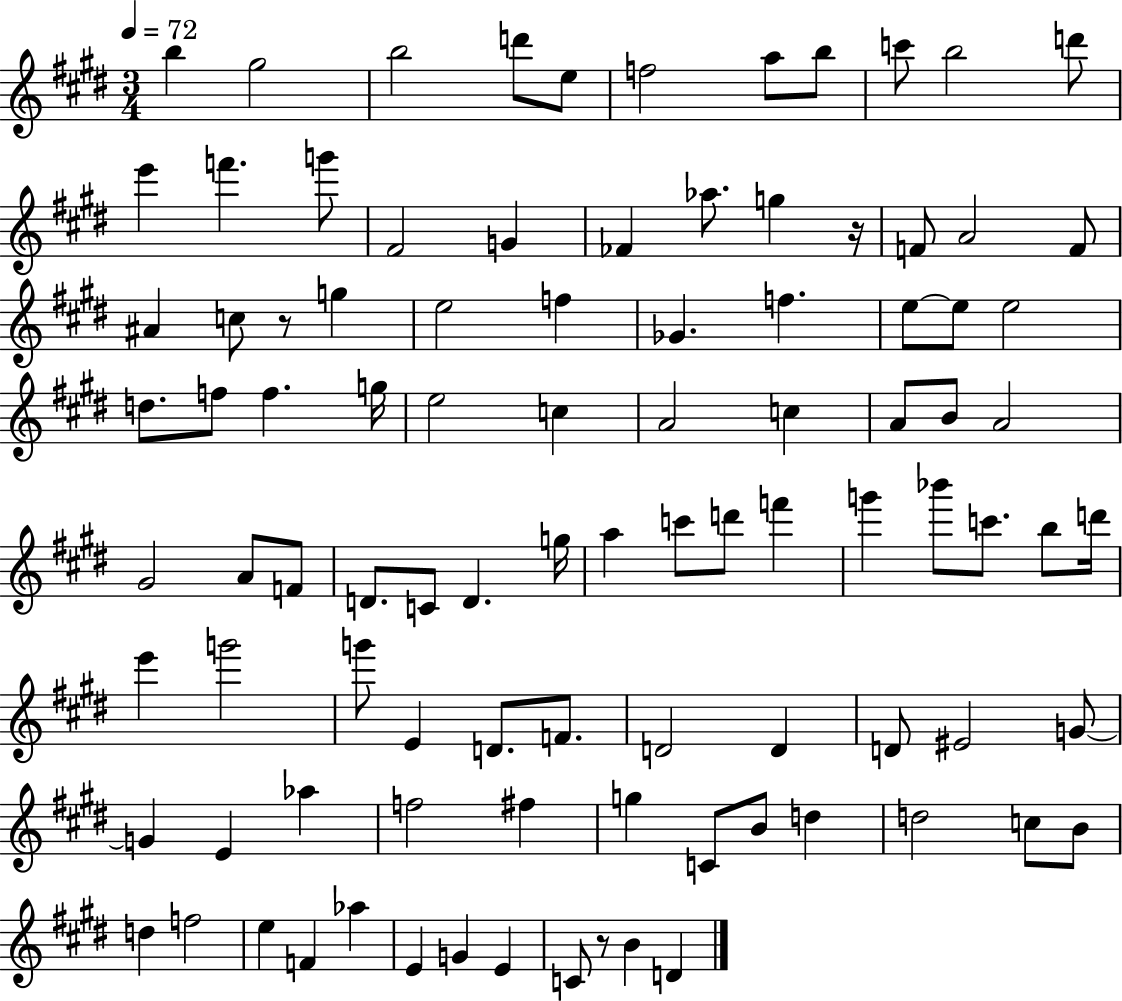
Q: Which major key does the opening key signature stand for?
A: E major